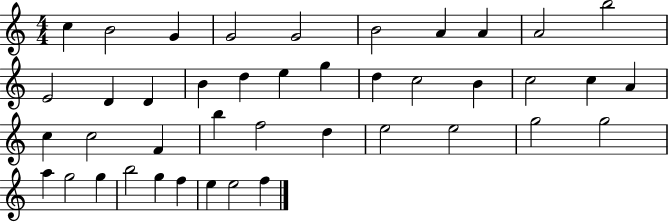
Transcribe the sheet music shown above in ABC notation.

X:1
T:
M:4/4
L:1/8
K:C
c2 B4 G2 | G4 G4 | B4 A2 A2 | A4 b4 |
E4 D2 D2 | B2 d2 e2 g2 | d2 c4 B2 | c4 c2 A2 |
c2 c4 F2 | b2 f4 d2 | e4 e4 | g4 g4 |
a2 g4 g2 | b4 g2 f2 | e2 e4 f2 |]